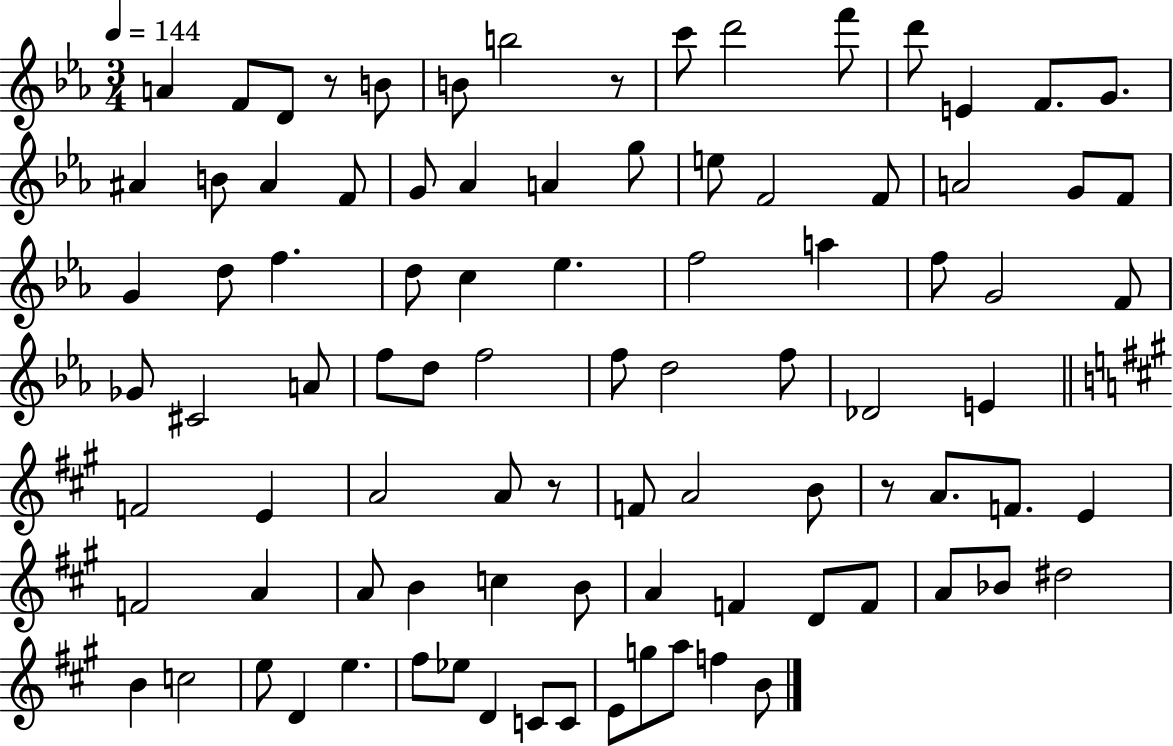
{
  \clef treble
  \numericTimeSignature
  \time 3/4
  \key ees \major
  \tempo 4 = 144
  a'4 f'8 d'8 r8 b'8 | b'8 b''2 r8 | c'''8 d'''2 f'''8 | d'''8 e'4 f'8. g'8. | \break ais'4 b'8 ais'4 f'8 | g'8 aes'4 a'4 g''8 | e''8 f'2 f'8 | a'2 g'8 f'8 | \break g'4 d''8 f''4. | d''8 c''4 ees''4. | f''2 a''4 | f''8 g'2 f'8 | \break ges'8 cis'2 a'8 | f''8 d''8 f''2 | f''8 d''2 f''8 | des'2 e'4 | \break \bar "||" \break \key a \major f'2 e'4 | a'2 a'8 r8 | f'8 a'2 b'8 | r8 a'8. f'8. e'4 | \break f'2 a'4 | a'8 b'4 c''4 b'8 | a'4 f'4 d'8 f'8 | a'8 bes'8 dis''2 | \break b'4 c''2 | e''8 d'4 e''4. | fis''8 ees''8 d'4 c'8 c'8 | e'8 g''8 a''8 f''4 b'8 | \break \bar "|."
}